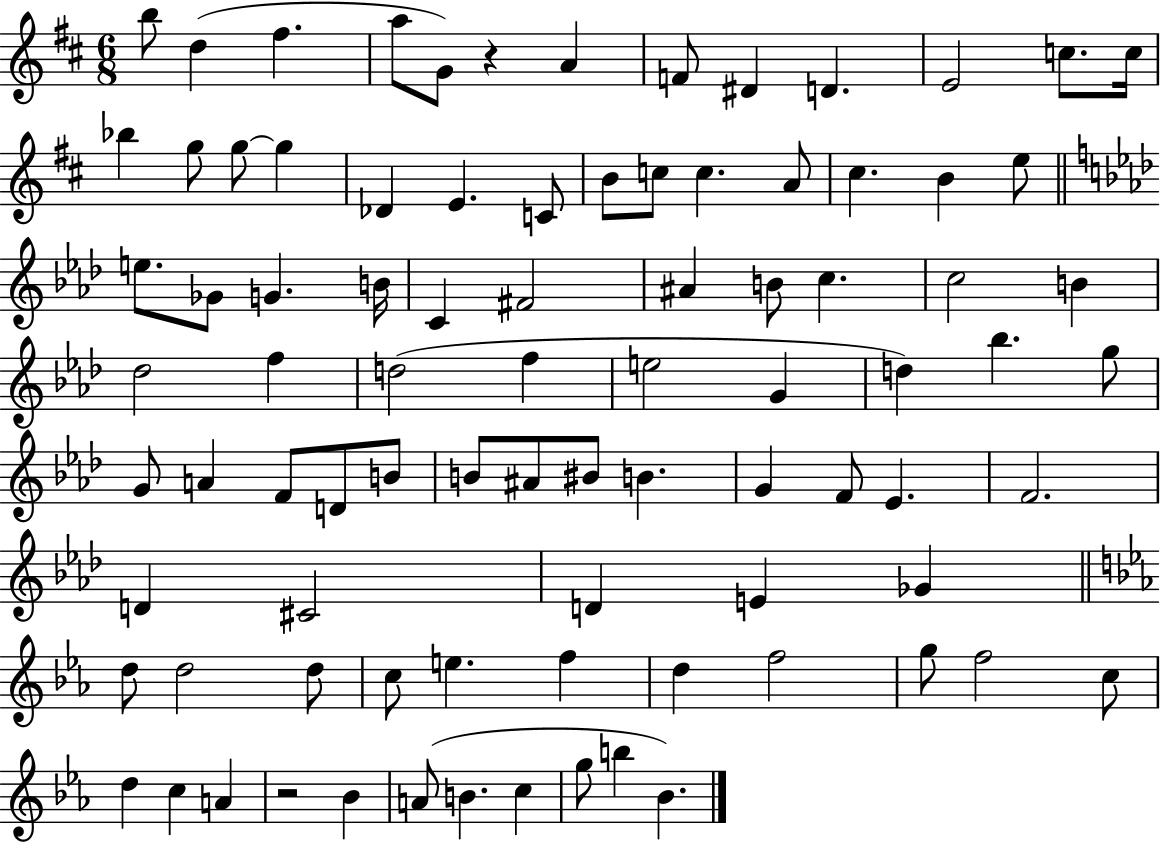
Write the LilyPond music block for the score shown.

{
  \clef treble
  \numericTimeSignature
  \time 6/8
  \key d \major
  b''8 d''4( fis''4. | a''8 g'8) r4 a'4 | f'8 dis'4 d'4. | e'2 c''8. c''16 | \break bes''4 g''8 g''8~ g''4 | des'4 e'4. c'8 | b'8 c''8 c''4. a'8 | cis''4. b'4 e''8 | \break \bar "||" \break \key aes \major e''8. ges'8 g'4. b'16 | c'4 fis'2 | ais'4 b'8 c''4. | c''2 b'4 | \break des''2 f''4 | d''2( f''4 | e''2 g'4 | d''4) bes''4. g''8 | \break g'8 a'4 f'8 d'8 b'8 | b'8 ais'8 bis'8 b'4. | g'4 f'8 ees'4. | f'2. | \break d'4 cis'2 | d'4 e'4 ges'4 | \bar "||" \break \key ees \major d''8 d''2 d''8 | c''8 e''4. f''4 | d''4 f''2 | g''8 f''2 c''8 | \break d''4 c''4 a'4 | r2 bes'4 | a'8( b'4. c''4 | g''8 b''4 bes'4.) | \break \bar "|."
}